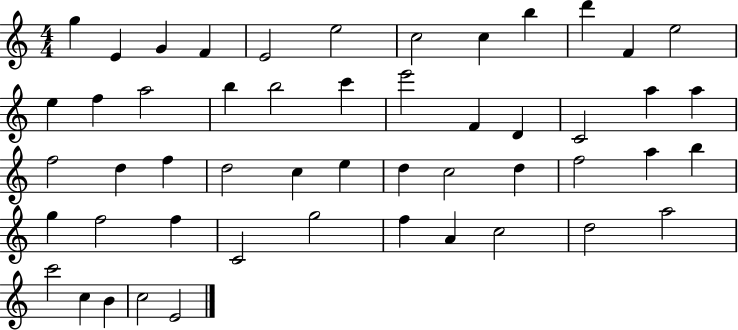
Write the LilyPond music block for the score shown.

{
  \clef treble
  \numericTimeSignature
  \time 4/4
  \key c \major
  g''4 e'4 g'4 f'4 | e'2 e''2 | c''2 c''4 b''4 | d'''4 f'4 e''2 | \break e''4 f''4 a''2 | b''4 b''2 c'''4 | e'''2 f'4 d'4 | c'2 a''4 a''4 | \break f''2 d''4 f''4 | d''2 c''4 e''4 | d''4 c''2 d''4 | f''2 a''4 b''4 | \break g''4 f''2 f''4 | c'2 g''2 | f''4 a'4 c''2 | d''2 a''2 | \break c'''2 c''4 b'4 | c''2 e'2 | \bar "|."
}